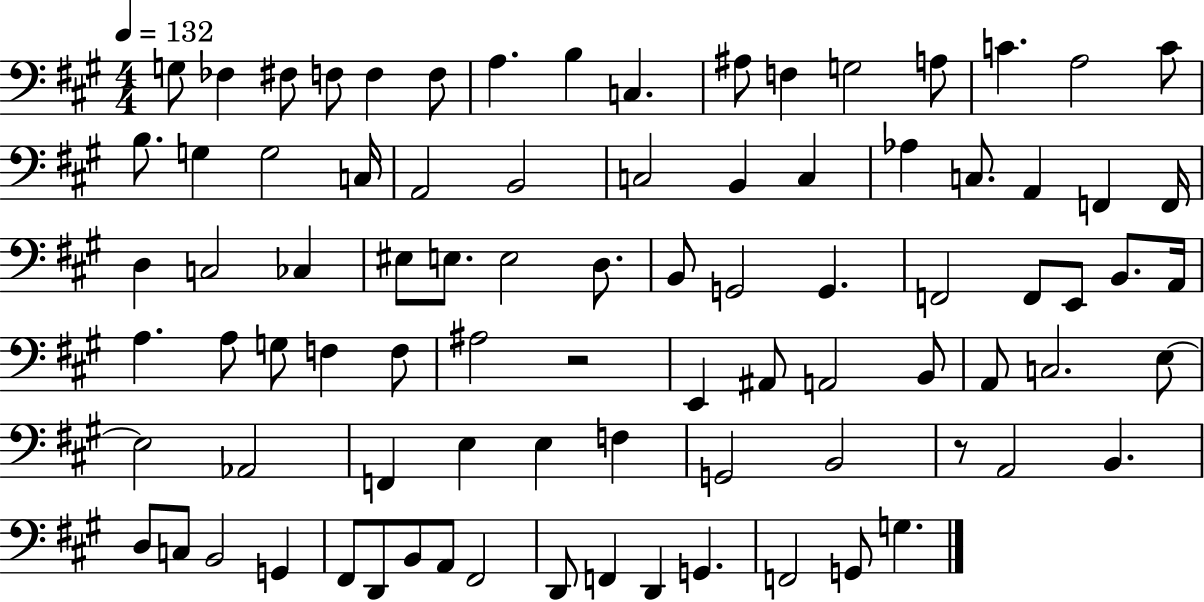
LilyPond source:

{
  \clef bass
  \numericTimeSignature
  \time 4/4
  \key a \major
  \tempo 4 = 132
  g8 fes4 fis8 f8 f4 f8 | a4. b4 c4. | ais8 f4 g2 a8 | c'4. a2 c'8 | \break b8. g4 g2 c16 | a,2 b,2 | c2 b,4 c4 | aes4 c8. a,4 f,4 f,16 | \break d4 c2 ces4 | eis8 e8. e2 d8. | b,8 g,2 g,4. | f,2 f,8 e,8 b,8. a,16 | \break a4. a8 g8 f4 f8 | ais2 r2 | e,4 ais,8 a,2 b,8 | a,8 c2. e8~ | \break e2 aes,2 | f,4 e4 e4 f4 | g,2 b,2 | r8 a,2 b,4. | \break d8 c8 b,2 g,4 | fis,8 d,8 b,8 a,8 fis,2 | d,8 f,4 d,4 g,4. | f,2 g,8 g4. | \break \bar "|."
}